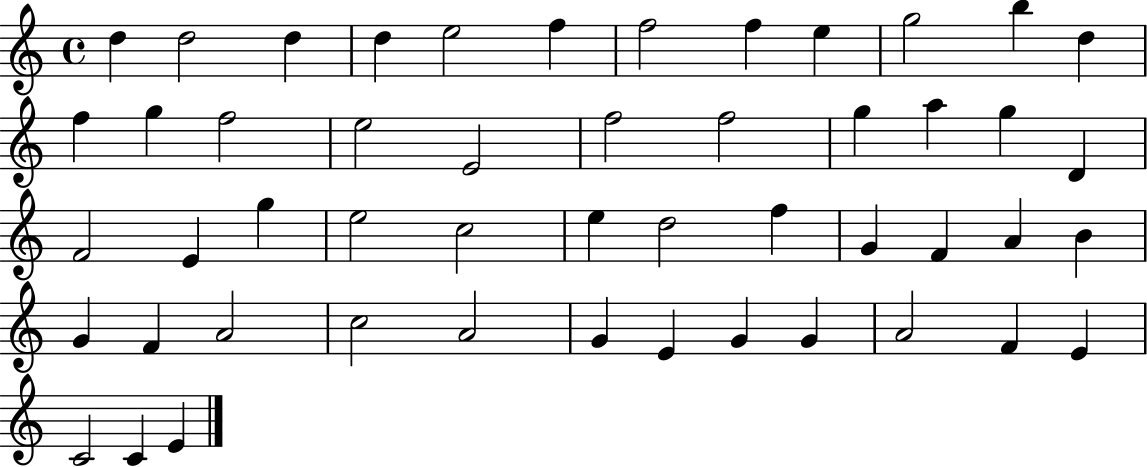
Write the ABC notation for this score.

X:1
T:
M:C
L:1/8
K:C
d2 d4 d2 | d2 e4 f2 | f4 f2 e2 | g4 b2 d2 |
f2 g2 f4 | e4 E4 | f4 f4 | g2 a2 g2 D2 |
F4 E2 g2 | e4 c4 | e2 d4 f2 | G2 F2 A2 B2 |
G2 F2 A4 | c4 A4 | G2 E2 G2 G2 | A4 F2 E2 |
C4 C2 E2 |]